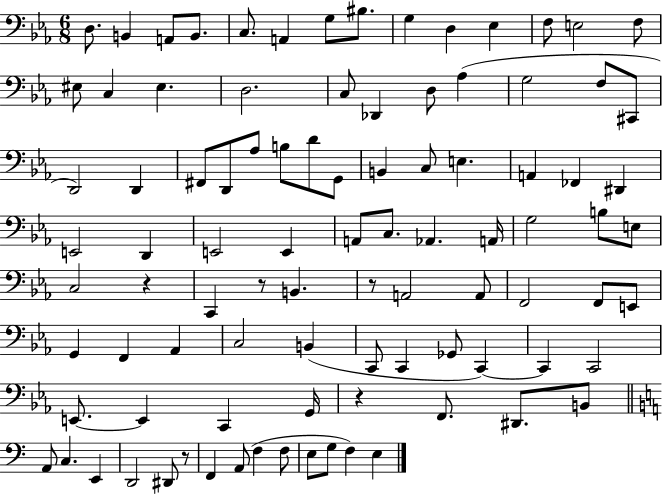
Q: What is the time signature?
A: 6/8